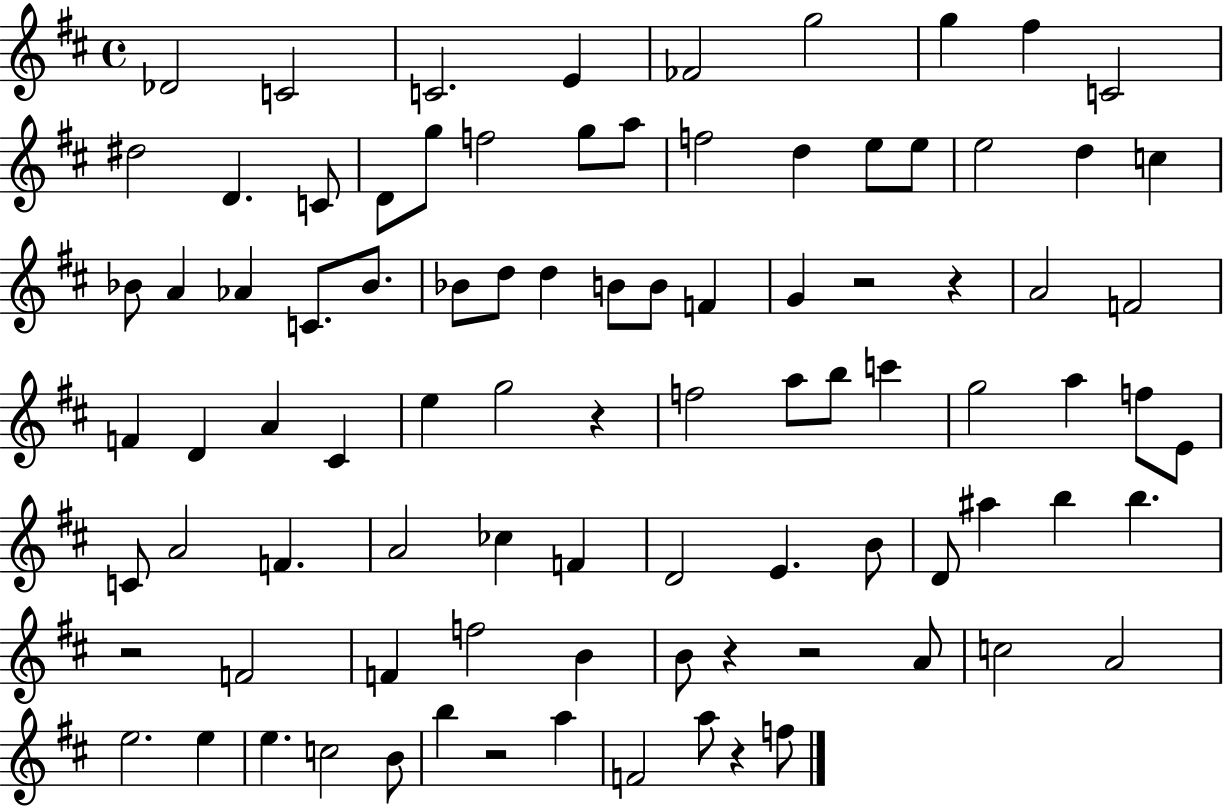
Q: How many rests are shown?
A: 8